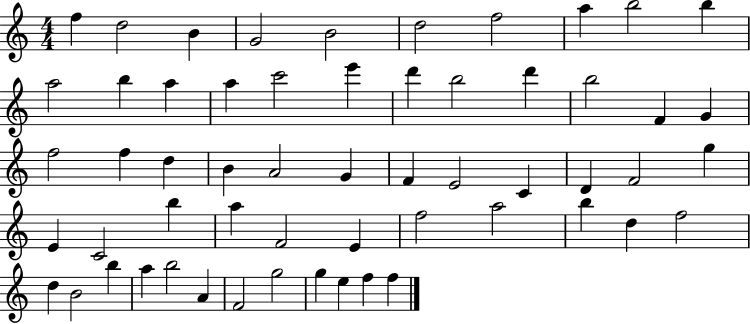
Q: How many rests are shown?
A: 0